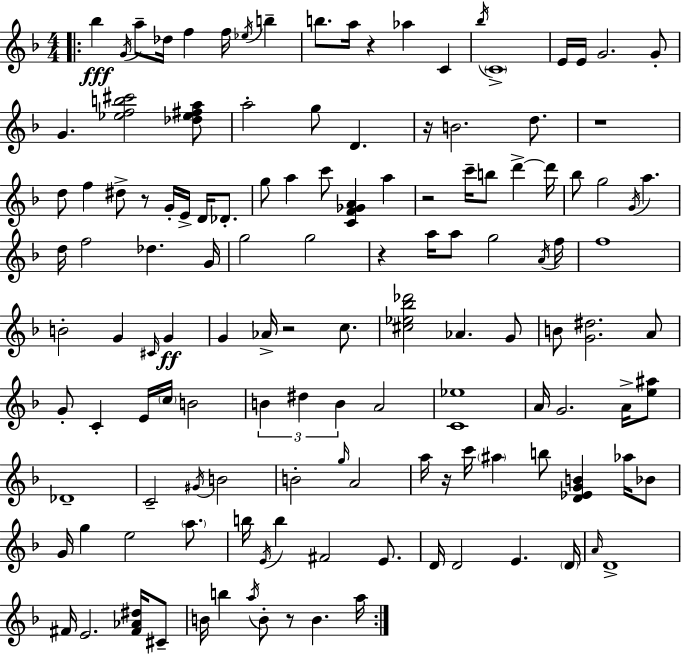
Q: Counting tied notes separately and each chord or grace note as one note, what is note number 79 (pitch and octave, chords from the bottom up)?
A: B4